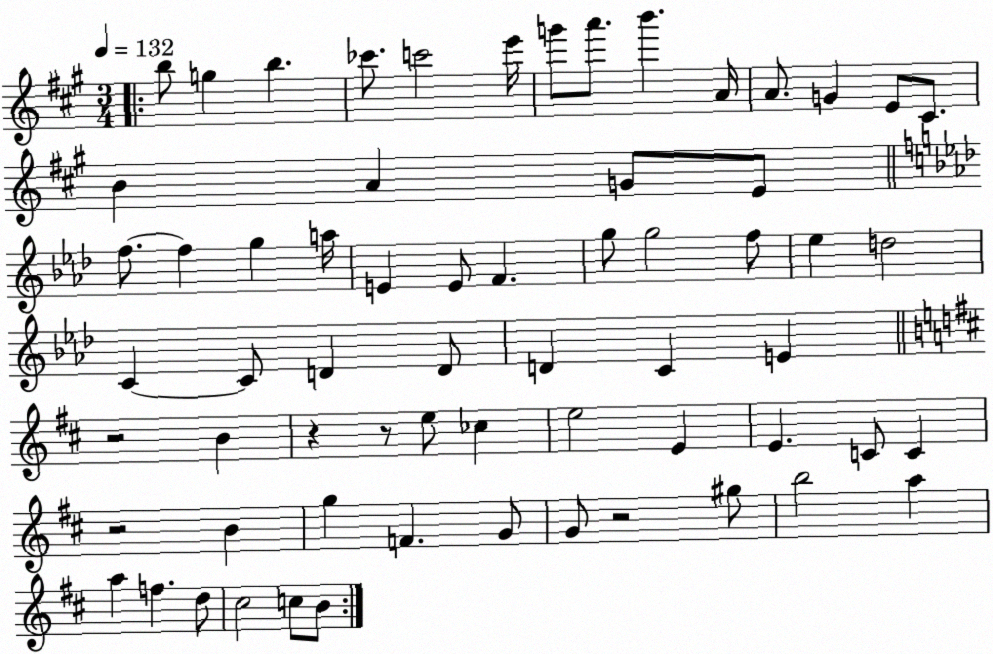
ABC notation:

X:1
T:
M:3/4
L:1/8
Q:1/4=132
K:A
|: b =g2 b3 | _c'3/2 =c'4 e'/2 | =g' a'3/2 b'3 A/2 | A3/2 =G2 E C3/2 |
B2 A2 =G E ||
K:Ab
f3/2- f2 g2 =a/2 | =E2 =E F3 | g g4 f | e2 =d4 |
C2- C =D2 =D | =D2 C2 =E2 ||
K:D
z4 B2 | z2 z e _c2 | e4 E2 | E3 =C =C2 |
z4 B2 | g2 =F3 G | G z4 ^g | b4 a2 |
a2 =f3 d | c4 =c B :|